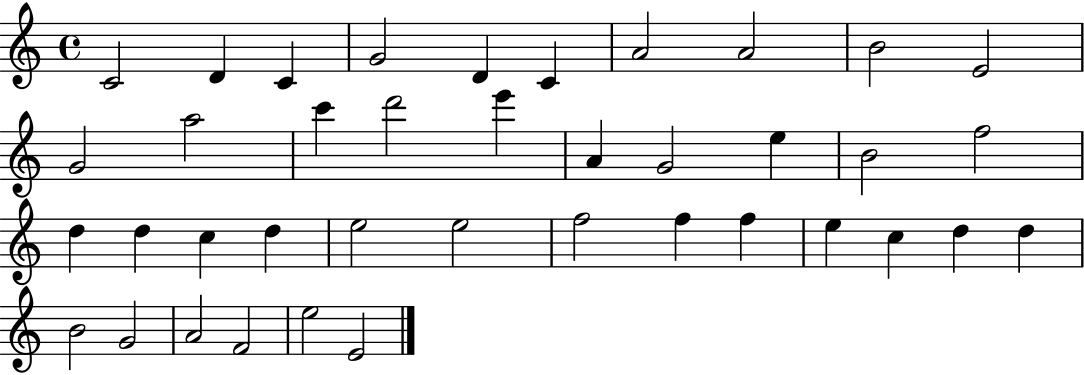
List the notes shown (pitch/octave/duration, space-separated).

C4/h D4/q C4/q G4/h D4/q C4/q A4/h A4/h B4/h E4/h G4/h A5/h C6/q D6/h E6/q A4/q G4/h E5/q B4/h F5/h D5/q D5/q C5/q D5/q E5/h E5/h F5/h F5/q F5/q E5/q C5/q D5/q D5/q B4/h G4/h A4/h F4/h E5/h E4/h